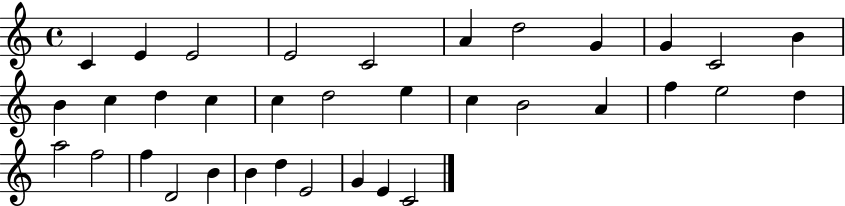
C4/q E4/q E4/h E4/h C4/h A4/q D5/h G4/q G4/q C4/h B4/q B4/q C5/q D5/q C5/q C5/q D5/h E5/q C5/q B4/h A4/q F5/q E5/h D5/q A5/h F5/h F5/q D4/h B4/q B4/q D5/q E4/h G4/q E4/q C4/h